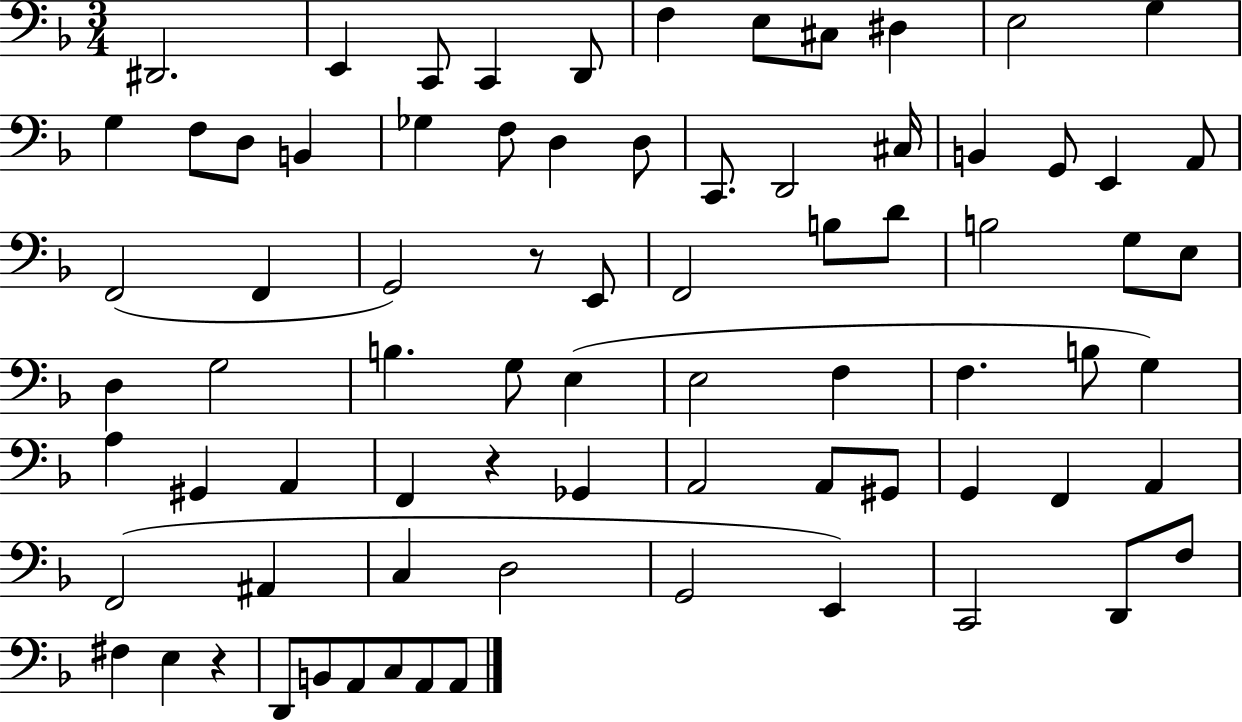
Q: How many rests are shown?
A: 3